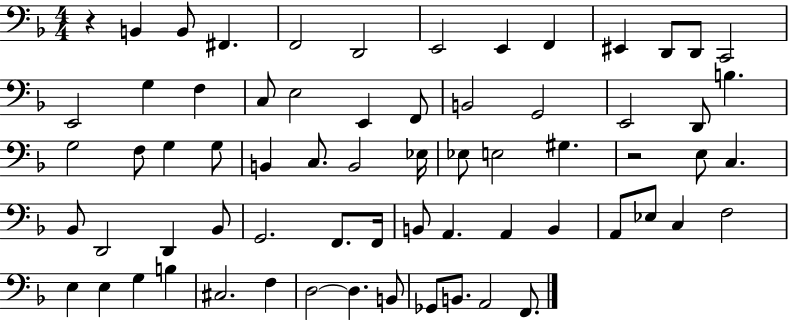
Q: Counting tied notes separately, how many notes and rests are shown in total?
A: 67